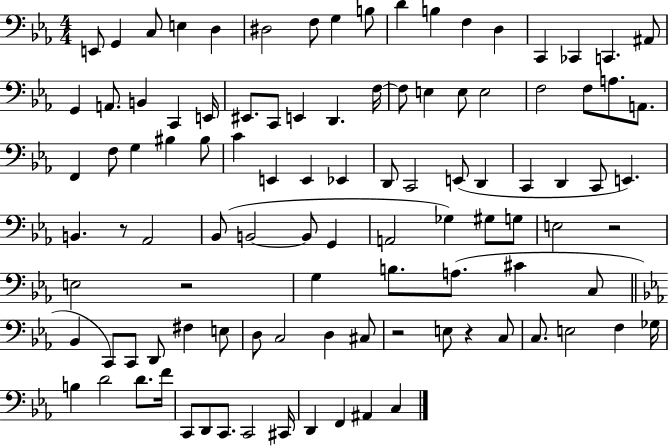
X:1
T:
M:4/4
L:1/8
K:Eb clef=bass
=E,, G,,2 C, =E,2 D,2 | ^D,4 F, G,2 =B, | D2 =B,2 F,2 D,2 | C,,2 _C,,2 =C,,3 ^A,, |
G,,2 =A,,3/2 =B,,2 C,,2 =E,,/2 | ^E,,3/2 C,, =E,,2 D,,3 F,/2- | F, =E,2 =E, =E,4 | F,4 F, =A,3/2 =A,,3/2 |
F,,2 F, G,2 ^B,2 ^B, | C2 =E,,2 =E,,2 _E,,2 | D,, C,,4 (=E,, D,,2 | C,,2 D,,2 C,, =E,,3) |
=B,,3 z A,,4 | (B,, =B,,4- =B,, G,,2 | =A,,4 _G,2) ^G, =G, | =E,4 z4 |
=E,4 z4 | G,2 =B,3/2 (=A,3/2 ^C2 =C, ||
K:Eb clef=bass
B,,2 C,,) C,, D,, ^F,2 =E, | D, C,4 D,2 ^C, | z4 =E, z2 C, | C,3/2 =E,4 F,2 _G,/2 |
=B,2 D4 D3/2 F/2 | C,, D,, C,,3/2 C,,4 ^C,,/2 | D,,2 F,,2 ^A,,2 C,2 |]